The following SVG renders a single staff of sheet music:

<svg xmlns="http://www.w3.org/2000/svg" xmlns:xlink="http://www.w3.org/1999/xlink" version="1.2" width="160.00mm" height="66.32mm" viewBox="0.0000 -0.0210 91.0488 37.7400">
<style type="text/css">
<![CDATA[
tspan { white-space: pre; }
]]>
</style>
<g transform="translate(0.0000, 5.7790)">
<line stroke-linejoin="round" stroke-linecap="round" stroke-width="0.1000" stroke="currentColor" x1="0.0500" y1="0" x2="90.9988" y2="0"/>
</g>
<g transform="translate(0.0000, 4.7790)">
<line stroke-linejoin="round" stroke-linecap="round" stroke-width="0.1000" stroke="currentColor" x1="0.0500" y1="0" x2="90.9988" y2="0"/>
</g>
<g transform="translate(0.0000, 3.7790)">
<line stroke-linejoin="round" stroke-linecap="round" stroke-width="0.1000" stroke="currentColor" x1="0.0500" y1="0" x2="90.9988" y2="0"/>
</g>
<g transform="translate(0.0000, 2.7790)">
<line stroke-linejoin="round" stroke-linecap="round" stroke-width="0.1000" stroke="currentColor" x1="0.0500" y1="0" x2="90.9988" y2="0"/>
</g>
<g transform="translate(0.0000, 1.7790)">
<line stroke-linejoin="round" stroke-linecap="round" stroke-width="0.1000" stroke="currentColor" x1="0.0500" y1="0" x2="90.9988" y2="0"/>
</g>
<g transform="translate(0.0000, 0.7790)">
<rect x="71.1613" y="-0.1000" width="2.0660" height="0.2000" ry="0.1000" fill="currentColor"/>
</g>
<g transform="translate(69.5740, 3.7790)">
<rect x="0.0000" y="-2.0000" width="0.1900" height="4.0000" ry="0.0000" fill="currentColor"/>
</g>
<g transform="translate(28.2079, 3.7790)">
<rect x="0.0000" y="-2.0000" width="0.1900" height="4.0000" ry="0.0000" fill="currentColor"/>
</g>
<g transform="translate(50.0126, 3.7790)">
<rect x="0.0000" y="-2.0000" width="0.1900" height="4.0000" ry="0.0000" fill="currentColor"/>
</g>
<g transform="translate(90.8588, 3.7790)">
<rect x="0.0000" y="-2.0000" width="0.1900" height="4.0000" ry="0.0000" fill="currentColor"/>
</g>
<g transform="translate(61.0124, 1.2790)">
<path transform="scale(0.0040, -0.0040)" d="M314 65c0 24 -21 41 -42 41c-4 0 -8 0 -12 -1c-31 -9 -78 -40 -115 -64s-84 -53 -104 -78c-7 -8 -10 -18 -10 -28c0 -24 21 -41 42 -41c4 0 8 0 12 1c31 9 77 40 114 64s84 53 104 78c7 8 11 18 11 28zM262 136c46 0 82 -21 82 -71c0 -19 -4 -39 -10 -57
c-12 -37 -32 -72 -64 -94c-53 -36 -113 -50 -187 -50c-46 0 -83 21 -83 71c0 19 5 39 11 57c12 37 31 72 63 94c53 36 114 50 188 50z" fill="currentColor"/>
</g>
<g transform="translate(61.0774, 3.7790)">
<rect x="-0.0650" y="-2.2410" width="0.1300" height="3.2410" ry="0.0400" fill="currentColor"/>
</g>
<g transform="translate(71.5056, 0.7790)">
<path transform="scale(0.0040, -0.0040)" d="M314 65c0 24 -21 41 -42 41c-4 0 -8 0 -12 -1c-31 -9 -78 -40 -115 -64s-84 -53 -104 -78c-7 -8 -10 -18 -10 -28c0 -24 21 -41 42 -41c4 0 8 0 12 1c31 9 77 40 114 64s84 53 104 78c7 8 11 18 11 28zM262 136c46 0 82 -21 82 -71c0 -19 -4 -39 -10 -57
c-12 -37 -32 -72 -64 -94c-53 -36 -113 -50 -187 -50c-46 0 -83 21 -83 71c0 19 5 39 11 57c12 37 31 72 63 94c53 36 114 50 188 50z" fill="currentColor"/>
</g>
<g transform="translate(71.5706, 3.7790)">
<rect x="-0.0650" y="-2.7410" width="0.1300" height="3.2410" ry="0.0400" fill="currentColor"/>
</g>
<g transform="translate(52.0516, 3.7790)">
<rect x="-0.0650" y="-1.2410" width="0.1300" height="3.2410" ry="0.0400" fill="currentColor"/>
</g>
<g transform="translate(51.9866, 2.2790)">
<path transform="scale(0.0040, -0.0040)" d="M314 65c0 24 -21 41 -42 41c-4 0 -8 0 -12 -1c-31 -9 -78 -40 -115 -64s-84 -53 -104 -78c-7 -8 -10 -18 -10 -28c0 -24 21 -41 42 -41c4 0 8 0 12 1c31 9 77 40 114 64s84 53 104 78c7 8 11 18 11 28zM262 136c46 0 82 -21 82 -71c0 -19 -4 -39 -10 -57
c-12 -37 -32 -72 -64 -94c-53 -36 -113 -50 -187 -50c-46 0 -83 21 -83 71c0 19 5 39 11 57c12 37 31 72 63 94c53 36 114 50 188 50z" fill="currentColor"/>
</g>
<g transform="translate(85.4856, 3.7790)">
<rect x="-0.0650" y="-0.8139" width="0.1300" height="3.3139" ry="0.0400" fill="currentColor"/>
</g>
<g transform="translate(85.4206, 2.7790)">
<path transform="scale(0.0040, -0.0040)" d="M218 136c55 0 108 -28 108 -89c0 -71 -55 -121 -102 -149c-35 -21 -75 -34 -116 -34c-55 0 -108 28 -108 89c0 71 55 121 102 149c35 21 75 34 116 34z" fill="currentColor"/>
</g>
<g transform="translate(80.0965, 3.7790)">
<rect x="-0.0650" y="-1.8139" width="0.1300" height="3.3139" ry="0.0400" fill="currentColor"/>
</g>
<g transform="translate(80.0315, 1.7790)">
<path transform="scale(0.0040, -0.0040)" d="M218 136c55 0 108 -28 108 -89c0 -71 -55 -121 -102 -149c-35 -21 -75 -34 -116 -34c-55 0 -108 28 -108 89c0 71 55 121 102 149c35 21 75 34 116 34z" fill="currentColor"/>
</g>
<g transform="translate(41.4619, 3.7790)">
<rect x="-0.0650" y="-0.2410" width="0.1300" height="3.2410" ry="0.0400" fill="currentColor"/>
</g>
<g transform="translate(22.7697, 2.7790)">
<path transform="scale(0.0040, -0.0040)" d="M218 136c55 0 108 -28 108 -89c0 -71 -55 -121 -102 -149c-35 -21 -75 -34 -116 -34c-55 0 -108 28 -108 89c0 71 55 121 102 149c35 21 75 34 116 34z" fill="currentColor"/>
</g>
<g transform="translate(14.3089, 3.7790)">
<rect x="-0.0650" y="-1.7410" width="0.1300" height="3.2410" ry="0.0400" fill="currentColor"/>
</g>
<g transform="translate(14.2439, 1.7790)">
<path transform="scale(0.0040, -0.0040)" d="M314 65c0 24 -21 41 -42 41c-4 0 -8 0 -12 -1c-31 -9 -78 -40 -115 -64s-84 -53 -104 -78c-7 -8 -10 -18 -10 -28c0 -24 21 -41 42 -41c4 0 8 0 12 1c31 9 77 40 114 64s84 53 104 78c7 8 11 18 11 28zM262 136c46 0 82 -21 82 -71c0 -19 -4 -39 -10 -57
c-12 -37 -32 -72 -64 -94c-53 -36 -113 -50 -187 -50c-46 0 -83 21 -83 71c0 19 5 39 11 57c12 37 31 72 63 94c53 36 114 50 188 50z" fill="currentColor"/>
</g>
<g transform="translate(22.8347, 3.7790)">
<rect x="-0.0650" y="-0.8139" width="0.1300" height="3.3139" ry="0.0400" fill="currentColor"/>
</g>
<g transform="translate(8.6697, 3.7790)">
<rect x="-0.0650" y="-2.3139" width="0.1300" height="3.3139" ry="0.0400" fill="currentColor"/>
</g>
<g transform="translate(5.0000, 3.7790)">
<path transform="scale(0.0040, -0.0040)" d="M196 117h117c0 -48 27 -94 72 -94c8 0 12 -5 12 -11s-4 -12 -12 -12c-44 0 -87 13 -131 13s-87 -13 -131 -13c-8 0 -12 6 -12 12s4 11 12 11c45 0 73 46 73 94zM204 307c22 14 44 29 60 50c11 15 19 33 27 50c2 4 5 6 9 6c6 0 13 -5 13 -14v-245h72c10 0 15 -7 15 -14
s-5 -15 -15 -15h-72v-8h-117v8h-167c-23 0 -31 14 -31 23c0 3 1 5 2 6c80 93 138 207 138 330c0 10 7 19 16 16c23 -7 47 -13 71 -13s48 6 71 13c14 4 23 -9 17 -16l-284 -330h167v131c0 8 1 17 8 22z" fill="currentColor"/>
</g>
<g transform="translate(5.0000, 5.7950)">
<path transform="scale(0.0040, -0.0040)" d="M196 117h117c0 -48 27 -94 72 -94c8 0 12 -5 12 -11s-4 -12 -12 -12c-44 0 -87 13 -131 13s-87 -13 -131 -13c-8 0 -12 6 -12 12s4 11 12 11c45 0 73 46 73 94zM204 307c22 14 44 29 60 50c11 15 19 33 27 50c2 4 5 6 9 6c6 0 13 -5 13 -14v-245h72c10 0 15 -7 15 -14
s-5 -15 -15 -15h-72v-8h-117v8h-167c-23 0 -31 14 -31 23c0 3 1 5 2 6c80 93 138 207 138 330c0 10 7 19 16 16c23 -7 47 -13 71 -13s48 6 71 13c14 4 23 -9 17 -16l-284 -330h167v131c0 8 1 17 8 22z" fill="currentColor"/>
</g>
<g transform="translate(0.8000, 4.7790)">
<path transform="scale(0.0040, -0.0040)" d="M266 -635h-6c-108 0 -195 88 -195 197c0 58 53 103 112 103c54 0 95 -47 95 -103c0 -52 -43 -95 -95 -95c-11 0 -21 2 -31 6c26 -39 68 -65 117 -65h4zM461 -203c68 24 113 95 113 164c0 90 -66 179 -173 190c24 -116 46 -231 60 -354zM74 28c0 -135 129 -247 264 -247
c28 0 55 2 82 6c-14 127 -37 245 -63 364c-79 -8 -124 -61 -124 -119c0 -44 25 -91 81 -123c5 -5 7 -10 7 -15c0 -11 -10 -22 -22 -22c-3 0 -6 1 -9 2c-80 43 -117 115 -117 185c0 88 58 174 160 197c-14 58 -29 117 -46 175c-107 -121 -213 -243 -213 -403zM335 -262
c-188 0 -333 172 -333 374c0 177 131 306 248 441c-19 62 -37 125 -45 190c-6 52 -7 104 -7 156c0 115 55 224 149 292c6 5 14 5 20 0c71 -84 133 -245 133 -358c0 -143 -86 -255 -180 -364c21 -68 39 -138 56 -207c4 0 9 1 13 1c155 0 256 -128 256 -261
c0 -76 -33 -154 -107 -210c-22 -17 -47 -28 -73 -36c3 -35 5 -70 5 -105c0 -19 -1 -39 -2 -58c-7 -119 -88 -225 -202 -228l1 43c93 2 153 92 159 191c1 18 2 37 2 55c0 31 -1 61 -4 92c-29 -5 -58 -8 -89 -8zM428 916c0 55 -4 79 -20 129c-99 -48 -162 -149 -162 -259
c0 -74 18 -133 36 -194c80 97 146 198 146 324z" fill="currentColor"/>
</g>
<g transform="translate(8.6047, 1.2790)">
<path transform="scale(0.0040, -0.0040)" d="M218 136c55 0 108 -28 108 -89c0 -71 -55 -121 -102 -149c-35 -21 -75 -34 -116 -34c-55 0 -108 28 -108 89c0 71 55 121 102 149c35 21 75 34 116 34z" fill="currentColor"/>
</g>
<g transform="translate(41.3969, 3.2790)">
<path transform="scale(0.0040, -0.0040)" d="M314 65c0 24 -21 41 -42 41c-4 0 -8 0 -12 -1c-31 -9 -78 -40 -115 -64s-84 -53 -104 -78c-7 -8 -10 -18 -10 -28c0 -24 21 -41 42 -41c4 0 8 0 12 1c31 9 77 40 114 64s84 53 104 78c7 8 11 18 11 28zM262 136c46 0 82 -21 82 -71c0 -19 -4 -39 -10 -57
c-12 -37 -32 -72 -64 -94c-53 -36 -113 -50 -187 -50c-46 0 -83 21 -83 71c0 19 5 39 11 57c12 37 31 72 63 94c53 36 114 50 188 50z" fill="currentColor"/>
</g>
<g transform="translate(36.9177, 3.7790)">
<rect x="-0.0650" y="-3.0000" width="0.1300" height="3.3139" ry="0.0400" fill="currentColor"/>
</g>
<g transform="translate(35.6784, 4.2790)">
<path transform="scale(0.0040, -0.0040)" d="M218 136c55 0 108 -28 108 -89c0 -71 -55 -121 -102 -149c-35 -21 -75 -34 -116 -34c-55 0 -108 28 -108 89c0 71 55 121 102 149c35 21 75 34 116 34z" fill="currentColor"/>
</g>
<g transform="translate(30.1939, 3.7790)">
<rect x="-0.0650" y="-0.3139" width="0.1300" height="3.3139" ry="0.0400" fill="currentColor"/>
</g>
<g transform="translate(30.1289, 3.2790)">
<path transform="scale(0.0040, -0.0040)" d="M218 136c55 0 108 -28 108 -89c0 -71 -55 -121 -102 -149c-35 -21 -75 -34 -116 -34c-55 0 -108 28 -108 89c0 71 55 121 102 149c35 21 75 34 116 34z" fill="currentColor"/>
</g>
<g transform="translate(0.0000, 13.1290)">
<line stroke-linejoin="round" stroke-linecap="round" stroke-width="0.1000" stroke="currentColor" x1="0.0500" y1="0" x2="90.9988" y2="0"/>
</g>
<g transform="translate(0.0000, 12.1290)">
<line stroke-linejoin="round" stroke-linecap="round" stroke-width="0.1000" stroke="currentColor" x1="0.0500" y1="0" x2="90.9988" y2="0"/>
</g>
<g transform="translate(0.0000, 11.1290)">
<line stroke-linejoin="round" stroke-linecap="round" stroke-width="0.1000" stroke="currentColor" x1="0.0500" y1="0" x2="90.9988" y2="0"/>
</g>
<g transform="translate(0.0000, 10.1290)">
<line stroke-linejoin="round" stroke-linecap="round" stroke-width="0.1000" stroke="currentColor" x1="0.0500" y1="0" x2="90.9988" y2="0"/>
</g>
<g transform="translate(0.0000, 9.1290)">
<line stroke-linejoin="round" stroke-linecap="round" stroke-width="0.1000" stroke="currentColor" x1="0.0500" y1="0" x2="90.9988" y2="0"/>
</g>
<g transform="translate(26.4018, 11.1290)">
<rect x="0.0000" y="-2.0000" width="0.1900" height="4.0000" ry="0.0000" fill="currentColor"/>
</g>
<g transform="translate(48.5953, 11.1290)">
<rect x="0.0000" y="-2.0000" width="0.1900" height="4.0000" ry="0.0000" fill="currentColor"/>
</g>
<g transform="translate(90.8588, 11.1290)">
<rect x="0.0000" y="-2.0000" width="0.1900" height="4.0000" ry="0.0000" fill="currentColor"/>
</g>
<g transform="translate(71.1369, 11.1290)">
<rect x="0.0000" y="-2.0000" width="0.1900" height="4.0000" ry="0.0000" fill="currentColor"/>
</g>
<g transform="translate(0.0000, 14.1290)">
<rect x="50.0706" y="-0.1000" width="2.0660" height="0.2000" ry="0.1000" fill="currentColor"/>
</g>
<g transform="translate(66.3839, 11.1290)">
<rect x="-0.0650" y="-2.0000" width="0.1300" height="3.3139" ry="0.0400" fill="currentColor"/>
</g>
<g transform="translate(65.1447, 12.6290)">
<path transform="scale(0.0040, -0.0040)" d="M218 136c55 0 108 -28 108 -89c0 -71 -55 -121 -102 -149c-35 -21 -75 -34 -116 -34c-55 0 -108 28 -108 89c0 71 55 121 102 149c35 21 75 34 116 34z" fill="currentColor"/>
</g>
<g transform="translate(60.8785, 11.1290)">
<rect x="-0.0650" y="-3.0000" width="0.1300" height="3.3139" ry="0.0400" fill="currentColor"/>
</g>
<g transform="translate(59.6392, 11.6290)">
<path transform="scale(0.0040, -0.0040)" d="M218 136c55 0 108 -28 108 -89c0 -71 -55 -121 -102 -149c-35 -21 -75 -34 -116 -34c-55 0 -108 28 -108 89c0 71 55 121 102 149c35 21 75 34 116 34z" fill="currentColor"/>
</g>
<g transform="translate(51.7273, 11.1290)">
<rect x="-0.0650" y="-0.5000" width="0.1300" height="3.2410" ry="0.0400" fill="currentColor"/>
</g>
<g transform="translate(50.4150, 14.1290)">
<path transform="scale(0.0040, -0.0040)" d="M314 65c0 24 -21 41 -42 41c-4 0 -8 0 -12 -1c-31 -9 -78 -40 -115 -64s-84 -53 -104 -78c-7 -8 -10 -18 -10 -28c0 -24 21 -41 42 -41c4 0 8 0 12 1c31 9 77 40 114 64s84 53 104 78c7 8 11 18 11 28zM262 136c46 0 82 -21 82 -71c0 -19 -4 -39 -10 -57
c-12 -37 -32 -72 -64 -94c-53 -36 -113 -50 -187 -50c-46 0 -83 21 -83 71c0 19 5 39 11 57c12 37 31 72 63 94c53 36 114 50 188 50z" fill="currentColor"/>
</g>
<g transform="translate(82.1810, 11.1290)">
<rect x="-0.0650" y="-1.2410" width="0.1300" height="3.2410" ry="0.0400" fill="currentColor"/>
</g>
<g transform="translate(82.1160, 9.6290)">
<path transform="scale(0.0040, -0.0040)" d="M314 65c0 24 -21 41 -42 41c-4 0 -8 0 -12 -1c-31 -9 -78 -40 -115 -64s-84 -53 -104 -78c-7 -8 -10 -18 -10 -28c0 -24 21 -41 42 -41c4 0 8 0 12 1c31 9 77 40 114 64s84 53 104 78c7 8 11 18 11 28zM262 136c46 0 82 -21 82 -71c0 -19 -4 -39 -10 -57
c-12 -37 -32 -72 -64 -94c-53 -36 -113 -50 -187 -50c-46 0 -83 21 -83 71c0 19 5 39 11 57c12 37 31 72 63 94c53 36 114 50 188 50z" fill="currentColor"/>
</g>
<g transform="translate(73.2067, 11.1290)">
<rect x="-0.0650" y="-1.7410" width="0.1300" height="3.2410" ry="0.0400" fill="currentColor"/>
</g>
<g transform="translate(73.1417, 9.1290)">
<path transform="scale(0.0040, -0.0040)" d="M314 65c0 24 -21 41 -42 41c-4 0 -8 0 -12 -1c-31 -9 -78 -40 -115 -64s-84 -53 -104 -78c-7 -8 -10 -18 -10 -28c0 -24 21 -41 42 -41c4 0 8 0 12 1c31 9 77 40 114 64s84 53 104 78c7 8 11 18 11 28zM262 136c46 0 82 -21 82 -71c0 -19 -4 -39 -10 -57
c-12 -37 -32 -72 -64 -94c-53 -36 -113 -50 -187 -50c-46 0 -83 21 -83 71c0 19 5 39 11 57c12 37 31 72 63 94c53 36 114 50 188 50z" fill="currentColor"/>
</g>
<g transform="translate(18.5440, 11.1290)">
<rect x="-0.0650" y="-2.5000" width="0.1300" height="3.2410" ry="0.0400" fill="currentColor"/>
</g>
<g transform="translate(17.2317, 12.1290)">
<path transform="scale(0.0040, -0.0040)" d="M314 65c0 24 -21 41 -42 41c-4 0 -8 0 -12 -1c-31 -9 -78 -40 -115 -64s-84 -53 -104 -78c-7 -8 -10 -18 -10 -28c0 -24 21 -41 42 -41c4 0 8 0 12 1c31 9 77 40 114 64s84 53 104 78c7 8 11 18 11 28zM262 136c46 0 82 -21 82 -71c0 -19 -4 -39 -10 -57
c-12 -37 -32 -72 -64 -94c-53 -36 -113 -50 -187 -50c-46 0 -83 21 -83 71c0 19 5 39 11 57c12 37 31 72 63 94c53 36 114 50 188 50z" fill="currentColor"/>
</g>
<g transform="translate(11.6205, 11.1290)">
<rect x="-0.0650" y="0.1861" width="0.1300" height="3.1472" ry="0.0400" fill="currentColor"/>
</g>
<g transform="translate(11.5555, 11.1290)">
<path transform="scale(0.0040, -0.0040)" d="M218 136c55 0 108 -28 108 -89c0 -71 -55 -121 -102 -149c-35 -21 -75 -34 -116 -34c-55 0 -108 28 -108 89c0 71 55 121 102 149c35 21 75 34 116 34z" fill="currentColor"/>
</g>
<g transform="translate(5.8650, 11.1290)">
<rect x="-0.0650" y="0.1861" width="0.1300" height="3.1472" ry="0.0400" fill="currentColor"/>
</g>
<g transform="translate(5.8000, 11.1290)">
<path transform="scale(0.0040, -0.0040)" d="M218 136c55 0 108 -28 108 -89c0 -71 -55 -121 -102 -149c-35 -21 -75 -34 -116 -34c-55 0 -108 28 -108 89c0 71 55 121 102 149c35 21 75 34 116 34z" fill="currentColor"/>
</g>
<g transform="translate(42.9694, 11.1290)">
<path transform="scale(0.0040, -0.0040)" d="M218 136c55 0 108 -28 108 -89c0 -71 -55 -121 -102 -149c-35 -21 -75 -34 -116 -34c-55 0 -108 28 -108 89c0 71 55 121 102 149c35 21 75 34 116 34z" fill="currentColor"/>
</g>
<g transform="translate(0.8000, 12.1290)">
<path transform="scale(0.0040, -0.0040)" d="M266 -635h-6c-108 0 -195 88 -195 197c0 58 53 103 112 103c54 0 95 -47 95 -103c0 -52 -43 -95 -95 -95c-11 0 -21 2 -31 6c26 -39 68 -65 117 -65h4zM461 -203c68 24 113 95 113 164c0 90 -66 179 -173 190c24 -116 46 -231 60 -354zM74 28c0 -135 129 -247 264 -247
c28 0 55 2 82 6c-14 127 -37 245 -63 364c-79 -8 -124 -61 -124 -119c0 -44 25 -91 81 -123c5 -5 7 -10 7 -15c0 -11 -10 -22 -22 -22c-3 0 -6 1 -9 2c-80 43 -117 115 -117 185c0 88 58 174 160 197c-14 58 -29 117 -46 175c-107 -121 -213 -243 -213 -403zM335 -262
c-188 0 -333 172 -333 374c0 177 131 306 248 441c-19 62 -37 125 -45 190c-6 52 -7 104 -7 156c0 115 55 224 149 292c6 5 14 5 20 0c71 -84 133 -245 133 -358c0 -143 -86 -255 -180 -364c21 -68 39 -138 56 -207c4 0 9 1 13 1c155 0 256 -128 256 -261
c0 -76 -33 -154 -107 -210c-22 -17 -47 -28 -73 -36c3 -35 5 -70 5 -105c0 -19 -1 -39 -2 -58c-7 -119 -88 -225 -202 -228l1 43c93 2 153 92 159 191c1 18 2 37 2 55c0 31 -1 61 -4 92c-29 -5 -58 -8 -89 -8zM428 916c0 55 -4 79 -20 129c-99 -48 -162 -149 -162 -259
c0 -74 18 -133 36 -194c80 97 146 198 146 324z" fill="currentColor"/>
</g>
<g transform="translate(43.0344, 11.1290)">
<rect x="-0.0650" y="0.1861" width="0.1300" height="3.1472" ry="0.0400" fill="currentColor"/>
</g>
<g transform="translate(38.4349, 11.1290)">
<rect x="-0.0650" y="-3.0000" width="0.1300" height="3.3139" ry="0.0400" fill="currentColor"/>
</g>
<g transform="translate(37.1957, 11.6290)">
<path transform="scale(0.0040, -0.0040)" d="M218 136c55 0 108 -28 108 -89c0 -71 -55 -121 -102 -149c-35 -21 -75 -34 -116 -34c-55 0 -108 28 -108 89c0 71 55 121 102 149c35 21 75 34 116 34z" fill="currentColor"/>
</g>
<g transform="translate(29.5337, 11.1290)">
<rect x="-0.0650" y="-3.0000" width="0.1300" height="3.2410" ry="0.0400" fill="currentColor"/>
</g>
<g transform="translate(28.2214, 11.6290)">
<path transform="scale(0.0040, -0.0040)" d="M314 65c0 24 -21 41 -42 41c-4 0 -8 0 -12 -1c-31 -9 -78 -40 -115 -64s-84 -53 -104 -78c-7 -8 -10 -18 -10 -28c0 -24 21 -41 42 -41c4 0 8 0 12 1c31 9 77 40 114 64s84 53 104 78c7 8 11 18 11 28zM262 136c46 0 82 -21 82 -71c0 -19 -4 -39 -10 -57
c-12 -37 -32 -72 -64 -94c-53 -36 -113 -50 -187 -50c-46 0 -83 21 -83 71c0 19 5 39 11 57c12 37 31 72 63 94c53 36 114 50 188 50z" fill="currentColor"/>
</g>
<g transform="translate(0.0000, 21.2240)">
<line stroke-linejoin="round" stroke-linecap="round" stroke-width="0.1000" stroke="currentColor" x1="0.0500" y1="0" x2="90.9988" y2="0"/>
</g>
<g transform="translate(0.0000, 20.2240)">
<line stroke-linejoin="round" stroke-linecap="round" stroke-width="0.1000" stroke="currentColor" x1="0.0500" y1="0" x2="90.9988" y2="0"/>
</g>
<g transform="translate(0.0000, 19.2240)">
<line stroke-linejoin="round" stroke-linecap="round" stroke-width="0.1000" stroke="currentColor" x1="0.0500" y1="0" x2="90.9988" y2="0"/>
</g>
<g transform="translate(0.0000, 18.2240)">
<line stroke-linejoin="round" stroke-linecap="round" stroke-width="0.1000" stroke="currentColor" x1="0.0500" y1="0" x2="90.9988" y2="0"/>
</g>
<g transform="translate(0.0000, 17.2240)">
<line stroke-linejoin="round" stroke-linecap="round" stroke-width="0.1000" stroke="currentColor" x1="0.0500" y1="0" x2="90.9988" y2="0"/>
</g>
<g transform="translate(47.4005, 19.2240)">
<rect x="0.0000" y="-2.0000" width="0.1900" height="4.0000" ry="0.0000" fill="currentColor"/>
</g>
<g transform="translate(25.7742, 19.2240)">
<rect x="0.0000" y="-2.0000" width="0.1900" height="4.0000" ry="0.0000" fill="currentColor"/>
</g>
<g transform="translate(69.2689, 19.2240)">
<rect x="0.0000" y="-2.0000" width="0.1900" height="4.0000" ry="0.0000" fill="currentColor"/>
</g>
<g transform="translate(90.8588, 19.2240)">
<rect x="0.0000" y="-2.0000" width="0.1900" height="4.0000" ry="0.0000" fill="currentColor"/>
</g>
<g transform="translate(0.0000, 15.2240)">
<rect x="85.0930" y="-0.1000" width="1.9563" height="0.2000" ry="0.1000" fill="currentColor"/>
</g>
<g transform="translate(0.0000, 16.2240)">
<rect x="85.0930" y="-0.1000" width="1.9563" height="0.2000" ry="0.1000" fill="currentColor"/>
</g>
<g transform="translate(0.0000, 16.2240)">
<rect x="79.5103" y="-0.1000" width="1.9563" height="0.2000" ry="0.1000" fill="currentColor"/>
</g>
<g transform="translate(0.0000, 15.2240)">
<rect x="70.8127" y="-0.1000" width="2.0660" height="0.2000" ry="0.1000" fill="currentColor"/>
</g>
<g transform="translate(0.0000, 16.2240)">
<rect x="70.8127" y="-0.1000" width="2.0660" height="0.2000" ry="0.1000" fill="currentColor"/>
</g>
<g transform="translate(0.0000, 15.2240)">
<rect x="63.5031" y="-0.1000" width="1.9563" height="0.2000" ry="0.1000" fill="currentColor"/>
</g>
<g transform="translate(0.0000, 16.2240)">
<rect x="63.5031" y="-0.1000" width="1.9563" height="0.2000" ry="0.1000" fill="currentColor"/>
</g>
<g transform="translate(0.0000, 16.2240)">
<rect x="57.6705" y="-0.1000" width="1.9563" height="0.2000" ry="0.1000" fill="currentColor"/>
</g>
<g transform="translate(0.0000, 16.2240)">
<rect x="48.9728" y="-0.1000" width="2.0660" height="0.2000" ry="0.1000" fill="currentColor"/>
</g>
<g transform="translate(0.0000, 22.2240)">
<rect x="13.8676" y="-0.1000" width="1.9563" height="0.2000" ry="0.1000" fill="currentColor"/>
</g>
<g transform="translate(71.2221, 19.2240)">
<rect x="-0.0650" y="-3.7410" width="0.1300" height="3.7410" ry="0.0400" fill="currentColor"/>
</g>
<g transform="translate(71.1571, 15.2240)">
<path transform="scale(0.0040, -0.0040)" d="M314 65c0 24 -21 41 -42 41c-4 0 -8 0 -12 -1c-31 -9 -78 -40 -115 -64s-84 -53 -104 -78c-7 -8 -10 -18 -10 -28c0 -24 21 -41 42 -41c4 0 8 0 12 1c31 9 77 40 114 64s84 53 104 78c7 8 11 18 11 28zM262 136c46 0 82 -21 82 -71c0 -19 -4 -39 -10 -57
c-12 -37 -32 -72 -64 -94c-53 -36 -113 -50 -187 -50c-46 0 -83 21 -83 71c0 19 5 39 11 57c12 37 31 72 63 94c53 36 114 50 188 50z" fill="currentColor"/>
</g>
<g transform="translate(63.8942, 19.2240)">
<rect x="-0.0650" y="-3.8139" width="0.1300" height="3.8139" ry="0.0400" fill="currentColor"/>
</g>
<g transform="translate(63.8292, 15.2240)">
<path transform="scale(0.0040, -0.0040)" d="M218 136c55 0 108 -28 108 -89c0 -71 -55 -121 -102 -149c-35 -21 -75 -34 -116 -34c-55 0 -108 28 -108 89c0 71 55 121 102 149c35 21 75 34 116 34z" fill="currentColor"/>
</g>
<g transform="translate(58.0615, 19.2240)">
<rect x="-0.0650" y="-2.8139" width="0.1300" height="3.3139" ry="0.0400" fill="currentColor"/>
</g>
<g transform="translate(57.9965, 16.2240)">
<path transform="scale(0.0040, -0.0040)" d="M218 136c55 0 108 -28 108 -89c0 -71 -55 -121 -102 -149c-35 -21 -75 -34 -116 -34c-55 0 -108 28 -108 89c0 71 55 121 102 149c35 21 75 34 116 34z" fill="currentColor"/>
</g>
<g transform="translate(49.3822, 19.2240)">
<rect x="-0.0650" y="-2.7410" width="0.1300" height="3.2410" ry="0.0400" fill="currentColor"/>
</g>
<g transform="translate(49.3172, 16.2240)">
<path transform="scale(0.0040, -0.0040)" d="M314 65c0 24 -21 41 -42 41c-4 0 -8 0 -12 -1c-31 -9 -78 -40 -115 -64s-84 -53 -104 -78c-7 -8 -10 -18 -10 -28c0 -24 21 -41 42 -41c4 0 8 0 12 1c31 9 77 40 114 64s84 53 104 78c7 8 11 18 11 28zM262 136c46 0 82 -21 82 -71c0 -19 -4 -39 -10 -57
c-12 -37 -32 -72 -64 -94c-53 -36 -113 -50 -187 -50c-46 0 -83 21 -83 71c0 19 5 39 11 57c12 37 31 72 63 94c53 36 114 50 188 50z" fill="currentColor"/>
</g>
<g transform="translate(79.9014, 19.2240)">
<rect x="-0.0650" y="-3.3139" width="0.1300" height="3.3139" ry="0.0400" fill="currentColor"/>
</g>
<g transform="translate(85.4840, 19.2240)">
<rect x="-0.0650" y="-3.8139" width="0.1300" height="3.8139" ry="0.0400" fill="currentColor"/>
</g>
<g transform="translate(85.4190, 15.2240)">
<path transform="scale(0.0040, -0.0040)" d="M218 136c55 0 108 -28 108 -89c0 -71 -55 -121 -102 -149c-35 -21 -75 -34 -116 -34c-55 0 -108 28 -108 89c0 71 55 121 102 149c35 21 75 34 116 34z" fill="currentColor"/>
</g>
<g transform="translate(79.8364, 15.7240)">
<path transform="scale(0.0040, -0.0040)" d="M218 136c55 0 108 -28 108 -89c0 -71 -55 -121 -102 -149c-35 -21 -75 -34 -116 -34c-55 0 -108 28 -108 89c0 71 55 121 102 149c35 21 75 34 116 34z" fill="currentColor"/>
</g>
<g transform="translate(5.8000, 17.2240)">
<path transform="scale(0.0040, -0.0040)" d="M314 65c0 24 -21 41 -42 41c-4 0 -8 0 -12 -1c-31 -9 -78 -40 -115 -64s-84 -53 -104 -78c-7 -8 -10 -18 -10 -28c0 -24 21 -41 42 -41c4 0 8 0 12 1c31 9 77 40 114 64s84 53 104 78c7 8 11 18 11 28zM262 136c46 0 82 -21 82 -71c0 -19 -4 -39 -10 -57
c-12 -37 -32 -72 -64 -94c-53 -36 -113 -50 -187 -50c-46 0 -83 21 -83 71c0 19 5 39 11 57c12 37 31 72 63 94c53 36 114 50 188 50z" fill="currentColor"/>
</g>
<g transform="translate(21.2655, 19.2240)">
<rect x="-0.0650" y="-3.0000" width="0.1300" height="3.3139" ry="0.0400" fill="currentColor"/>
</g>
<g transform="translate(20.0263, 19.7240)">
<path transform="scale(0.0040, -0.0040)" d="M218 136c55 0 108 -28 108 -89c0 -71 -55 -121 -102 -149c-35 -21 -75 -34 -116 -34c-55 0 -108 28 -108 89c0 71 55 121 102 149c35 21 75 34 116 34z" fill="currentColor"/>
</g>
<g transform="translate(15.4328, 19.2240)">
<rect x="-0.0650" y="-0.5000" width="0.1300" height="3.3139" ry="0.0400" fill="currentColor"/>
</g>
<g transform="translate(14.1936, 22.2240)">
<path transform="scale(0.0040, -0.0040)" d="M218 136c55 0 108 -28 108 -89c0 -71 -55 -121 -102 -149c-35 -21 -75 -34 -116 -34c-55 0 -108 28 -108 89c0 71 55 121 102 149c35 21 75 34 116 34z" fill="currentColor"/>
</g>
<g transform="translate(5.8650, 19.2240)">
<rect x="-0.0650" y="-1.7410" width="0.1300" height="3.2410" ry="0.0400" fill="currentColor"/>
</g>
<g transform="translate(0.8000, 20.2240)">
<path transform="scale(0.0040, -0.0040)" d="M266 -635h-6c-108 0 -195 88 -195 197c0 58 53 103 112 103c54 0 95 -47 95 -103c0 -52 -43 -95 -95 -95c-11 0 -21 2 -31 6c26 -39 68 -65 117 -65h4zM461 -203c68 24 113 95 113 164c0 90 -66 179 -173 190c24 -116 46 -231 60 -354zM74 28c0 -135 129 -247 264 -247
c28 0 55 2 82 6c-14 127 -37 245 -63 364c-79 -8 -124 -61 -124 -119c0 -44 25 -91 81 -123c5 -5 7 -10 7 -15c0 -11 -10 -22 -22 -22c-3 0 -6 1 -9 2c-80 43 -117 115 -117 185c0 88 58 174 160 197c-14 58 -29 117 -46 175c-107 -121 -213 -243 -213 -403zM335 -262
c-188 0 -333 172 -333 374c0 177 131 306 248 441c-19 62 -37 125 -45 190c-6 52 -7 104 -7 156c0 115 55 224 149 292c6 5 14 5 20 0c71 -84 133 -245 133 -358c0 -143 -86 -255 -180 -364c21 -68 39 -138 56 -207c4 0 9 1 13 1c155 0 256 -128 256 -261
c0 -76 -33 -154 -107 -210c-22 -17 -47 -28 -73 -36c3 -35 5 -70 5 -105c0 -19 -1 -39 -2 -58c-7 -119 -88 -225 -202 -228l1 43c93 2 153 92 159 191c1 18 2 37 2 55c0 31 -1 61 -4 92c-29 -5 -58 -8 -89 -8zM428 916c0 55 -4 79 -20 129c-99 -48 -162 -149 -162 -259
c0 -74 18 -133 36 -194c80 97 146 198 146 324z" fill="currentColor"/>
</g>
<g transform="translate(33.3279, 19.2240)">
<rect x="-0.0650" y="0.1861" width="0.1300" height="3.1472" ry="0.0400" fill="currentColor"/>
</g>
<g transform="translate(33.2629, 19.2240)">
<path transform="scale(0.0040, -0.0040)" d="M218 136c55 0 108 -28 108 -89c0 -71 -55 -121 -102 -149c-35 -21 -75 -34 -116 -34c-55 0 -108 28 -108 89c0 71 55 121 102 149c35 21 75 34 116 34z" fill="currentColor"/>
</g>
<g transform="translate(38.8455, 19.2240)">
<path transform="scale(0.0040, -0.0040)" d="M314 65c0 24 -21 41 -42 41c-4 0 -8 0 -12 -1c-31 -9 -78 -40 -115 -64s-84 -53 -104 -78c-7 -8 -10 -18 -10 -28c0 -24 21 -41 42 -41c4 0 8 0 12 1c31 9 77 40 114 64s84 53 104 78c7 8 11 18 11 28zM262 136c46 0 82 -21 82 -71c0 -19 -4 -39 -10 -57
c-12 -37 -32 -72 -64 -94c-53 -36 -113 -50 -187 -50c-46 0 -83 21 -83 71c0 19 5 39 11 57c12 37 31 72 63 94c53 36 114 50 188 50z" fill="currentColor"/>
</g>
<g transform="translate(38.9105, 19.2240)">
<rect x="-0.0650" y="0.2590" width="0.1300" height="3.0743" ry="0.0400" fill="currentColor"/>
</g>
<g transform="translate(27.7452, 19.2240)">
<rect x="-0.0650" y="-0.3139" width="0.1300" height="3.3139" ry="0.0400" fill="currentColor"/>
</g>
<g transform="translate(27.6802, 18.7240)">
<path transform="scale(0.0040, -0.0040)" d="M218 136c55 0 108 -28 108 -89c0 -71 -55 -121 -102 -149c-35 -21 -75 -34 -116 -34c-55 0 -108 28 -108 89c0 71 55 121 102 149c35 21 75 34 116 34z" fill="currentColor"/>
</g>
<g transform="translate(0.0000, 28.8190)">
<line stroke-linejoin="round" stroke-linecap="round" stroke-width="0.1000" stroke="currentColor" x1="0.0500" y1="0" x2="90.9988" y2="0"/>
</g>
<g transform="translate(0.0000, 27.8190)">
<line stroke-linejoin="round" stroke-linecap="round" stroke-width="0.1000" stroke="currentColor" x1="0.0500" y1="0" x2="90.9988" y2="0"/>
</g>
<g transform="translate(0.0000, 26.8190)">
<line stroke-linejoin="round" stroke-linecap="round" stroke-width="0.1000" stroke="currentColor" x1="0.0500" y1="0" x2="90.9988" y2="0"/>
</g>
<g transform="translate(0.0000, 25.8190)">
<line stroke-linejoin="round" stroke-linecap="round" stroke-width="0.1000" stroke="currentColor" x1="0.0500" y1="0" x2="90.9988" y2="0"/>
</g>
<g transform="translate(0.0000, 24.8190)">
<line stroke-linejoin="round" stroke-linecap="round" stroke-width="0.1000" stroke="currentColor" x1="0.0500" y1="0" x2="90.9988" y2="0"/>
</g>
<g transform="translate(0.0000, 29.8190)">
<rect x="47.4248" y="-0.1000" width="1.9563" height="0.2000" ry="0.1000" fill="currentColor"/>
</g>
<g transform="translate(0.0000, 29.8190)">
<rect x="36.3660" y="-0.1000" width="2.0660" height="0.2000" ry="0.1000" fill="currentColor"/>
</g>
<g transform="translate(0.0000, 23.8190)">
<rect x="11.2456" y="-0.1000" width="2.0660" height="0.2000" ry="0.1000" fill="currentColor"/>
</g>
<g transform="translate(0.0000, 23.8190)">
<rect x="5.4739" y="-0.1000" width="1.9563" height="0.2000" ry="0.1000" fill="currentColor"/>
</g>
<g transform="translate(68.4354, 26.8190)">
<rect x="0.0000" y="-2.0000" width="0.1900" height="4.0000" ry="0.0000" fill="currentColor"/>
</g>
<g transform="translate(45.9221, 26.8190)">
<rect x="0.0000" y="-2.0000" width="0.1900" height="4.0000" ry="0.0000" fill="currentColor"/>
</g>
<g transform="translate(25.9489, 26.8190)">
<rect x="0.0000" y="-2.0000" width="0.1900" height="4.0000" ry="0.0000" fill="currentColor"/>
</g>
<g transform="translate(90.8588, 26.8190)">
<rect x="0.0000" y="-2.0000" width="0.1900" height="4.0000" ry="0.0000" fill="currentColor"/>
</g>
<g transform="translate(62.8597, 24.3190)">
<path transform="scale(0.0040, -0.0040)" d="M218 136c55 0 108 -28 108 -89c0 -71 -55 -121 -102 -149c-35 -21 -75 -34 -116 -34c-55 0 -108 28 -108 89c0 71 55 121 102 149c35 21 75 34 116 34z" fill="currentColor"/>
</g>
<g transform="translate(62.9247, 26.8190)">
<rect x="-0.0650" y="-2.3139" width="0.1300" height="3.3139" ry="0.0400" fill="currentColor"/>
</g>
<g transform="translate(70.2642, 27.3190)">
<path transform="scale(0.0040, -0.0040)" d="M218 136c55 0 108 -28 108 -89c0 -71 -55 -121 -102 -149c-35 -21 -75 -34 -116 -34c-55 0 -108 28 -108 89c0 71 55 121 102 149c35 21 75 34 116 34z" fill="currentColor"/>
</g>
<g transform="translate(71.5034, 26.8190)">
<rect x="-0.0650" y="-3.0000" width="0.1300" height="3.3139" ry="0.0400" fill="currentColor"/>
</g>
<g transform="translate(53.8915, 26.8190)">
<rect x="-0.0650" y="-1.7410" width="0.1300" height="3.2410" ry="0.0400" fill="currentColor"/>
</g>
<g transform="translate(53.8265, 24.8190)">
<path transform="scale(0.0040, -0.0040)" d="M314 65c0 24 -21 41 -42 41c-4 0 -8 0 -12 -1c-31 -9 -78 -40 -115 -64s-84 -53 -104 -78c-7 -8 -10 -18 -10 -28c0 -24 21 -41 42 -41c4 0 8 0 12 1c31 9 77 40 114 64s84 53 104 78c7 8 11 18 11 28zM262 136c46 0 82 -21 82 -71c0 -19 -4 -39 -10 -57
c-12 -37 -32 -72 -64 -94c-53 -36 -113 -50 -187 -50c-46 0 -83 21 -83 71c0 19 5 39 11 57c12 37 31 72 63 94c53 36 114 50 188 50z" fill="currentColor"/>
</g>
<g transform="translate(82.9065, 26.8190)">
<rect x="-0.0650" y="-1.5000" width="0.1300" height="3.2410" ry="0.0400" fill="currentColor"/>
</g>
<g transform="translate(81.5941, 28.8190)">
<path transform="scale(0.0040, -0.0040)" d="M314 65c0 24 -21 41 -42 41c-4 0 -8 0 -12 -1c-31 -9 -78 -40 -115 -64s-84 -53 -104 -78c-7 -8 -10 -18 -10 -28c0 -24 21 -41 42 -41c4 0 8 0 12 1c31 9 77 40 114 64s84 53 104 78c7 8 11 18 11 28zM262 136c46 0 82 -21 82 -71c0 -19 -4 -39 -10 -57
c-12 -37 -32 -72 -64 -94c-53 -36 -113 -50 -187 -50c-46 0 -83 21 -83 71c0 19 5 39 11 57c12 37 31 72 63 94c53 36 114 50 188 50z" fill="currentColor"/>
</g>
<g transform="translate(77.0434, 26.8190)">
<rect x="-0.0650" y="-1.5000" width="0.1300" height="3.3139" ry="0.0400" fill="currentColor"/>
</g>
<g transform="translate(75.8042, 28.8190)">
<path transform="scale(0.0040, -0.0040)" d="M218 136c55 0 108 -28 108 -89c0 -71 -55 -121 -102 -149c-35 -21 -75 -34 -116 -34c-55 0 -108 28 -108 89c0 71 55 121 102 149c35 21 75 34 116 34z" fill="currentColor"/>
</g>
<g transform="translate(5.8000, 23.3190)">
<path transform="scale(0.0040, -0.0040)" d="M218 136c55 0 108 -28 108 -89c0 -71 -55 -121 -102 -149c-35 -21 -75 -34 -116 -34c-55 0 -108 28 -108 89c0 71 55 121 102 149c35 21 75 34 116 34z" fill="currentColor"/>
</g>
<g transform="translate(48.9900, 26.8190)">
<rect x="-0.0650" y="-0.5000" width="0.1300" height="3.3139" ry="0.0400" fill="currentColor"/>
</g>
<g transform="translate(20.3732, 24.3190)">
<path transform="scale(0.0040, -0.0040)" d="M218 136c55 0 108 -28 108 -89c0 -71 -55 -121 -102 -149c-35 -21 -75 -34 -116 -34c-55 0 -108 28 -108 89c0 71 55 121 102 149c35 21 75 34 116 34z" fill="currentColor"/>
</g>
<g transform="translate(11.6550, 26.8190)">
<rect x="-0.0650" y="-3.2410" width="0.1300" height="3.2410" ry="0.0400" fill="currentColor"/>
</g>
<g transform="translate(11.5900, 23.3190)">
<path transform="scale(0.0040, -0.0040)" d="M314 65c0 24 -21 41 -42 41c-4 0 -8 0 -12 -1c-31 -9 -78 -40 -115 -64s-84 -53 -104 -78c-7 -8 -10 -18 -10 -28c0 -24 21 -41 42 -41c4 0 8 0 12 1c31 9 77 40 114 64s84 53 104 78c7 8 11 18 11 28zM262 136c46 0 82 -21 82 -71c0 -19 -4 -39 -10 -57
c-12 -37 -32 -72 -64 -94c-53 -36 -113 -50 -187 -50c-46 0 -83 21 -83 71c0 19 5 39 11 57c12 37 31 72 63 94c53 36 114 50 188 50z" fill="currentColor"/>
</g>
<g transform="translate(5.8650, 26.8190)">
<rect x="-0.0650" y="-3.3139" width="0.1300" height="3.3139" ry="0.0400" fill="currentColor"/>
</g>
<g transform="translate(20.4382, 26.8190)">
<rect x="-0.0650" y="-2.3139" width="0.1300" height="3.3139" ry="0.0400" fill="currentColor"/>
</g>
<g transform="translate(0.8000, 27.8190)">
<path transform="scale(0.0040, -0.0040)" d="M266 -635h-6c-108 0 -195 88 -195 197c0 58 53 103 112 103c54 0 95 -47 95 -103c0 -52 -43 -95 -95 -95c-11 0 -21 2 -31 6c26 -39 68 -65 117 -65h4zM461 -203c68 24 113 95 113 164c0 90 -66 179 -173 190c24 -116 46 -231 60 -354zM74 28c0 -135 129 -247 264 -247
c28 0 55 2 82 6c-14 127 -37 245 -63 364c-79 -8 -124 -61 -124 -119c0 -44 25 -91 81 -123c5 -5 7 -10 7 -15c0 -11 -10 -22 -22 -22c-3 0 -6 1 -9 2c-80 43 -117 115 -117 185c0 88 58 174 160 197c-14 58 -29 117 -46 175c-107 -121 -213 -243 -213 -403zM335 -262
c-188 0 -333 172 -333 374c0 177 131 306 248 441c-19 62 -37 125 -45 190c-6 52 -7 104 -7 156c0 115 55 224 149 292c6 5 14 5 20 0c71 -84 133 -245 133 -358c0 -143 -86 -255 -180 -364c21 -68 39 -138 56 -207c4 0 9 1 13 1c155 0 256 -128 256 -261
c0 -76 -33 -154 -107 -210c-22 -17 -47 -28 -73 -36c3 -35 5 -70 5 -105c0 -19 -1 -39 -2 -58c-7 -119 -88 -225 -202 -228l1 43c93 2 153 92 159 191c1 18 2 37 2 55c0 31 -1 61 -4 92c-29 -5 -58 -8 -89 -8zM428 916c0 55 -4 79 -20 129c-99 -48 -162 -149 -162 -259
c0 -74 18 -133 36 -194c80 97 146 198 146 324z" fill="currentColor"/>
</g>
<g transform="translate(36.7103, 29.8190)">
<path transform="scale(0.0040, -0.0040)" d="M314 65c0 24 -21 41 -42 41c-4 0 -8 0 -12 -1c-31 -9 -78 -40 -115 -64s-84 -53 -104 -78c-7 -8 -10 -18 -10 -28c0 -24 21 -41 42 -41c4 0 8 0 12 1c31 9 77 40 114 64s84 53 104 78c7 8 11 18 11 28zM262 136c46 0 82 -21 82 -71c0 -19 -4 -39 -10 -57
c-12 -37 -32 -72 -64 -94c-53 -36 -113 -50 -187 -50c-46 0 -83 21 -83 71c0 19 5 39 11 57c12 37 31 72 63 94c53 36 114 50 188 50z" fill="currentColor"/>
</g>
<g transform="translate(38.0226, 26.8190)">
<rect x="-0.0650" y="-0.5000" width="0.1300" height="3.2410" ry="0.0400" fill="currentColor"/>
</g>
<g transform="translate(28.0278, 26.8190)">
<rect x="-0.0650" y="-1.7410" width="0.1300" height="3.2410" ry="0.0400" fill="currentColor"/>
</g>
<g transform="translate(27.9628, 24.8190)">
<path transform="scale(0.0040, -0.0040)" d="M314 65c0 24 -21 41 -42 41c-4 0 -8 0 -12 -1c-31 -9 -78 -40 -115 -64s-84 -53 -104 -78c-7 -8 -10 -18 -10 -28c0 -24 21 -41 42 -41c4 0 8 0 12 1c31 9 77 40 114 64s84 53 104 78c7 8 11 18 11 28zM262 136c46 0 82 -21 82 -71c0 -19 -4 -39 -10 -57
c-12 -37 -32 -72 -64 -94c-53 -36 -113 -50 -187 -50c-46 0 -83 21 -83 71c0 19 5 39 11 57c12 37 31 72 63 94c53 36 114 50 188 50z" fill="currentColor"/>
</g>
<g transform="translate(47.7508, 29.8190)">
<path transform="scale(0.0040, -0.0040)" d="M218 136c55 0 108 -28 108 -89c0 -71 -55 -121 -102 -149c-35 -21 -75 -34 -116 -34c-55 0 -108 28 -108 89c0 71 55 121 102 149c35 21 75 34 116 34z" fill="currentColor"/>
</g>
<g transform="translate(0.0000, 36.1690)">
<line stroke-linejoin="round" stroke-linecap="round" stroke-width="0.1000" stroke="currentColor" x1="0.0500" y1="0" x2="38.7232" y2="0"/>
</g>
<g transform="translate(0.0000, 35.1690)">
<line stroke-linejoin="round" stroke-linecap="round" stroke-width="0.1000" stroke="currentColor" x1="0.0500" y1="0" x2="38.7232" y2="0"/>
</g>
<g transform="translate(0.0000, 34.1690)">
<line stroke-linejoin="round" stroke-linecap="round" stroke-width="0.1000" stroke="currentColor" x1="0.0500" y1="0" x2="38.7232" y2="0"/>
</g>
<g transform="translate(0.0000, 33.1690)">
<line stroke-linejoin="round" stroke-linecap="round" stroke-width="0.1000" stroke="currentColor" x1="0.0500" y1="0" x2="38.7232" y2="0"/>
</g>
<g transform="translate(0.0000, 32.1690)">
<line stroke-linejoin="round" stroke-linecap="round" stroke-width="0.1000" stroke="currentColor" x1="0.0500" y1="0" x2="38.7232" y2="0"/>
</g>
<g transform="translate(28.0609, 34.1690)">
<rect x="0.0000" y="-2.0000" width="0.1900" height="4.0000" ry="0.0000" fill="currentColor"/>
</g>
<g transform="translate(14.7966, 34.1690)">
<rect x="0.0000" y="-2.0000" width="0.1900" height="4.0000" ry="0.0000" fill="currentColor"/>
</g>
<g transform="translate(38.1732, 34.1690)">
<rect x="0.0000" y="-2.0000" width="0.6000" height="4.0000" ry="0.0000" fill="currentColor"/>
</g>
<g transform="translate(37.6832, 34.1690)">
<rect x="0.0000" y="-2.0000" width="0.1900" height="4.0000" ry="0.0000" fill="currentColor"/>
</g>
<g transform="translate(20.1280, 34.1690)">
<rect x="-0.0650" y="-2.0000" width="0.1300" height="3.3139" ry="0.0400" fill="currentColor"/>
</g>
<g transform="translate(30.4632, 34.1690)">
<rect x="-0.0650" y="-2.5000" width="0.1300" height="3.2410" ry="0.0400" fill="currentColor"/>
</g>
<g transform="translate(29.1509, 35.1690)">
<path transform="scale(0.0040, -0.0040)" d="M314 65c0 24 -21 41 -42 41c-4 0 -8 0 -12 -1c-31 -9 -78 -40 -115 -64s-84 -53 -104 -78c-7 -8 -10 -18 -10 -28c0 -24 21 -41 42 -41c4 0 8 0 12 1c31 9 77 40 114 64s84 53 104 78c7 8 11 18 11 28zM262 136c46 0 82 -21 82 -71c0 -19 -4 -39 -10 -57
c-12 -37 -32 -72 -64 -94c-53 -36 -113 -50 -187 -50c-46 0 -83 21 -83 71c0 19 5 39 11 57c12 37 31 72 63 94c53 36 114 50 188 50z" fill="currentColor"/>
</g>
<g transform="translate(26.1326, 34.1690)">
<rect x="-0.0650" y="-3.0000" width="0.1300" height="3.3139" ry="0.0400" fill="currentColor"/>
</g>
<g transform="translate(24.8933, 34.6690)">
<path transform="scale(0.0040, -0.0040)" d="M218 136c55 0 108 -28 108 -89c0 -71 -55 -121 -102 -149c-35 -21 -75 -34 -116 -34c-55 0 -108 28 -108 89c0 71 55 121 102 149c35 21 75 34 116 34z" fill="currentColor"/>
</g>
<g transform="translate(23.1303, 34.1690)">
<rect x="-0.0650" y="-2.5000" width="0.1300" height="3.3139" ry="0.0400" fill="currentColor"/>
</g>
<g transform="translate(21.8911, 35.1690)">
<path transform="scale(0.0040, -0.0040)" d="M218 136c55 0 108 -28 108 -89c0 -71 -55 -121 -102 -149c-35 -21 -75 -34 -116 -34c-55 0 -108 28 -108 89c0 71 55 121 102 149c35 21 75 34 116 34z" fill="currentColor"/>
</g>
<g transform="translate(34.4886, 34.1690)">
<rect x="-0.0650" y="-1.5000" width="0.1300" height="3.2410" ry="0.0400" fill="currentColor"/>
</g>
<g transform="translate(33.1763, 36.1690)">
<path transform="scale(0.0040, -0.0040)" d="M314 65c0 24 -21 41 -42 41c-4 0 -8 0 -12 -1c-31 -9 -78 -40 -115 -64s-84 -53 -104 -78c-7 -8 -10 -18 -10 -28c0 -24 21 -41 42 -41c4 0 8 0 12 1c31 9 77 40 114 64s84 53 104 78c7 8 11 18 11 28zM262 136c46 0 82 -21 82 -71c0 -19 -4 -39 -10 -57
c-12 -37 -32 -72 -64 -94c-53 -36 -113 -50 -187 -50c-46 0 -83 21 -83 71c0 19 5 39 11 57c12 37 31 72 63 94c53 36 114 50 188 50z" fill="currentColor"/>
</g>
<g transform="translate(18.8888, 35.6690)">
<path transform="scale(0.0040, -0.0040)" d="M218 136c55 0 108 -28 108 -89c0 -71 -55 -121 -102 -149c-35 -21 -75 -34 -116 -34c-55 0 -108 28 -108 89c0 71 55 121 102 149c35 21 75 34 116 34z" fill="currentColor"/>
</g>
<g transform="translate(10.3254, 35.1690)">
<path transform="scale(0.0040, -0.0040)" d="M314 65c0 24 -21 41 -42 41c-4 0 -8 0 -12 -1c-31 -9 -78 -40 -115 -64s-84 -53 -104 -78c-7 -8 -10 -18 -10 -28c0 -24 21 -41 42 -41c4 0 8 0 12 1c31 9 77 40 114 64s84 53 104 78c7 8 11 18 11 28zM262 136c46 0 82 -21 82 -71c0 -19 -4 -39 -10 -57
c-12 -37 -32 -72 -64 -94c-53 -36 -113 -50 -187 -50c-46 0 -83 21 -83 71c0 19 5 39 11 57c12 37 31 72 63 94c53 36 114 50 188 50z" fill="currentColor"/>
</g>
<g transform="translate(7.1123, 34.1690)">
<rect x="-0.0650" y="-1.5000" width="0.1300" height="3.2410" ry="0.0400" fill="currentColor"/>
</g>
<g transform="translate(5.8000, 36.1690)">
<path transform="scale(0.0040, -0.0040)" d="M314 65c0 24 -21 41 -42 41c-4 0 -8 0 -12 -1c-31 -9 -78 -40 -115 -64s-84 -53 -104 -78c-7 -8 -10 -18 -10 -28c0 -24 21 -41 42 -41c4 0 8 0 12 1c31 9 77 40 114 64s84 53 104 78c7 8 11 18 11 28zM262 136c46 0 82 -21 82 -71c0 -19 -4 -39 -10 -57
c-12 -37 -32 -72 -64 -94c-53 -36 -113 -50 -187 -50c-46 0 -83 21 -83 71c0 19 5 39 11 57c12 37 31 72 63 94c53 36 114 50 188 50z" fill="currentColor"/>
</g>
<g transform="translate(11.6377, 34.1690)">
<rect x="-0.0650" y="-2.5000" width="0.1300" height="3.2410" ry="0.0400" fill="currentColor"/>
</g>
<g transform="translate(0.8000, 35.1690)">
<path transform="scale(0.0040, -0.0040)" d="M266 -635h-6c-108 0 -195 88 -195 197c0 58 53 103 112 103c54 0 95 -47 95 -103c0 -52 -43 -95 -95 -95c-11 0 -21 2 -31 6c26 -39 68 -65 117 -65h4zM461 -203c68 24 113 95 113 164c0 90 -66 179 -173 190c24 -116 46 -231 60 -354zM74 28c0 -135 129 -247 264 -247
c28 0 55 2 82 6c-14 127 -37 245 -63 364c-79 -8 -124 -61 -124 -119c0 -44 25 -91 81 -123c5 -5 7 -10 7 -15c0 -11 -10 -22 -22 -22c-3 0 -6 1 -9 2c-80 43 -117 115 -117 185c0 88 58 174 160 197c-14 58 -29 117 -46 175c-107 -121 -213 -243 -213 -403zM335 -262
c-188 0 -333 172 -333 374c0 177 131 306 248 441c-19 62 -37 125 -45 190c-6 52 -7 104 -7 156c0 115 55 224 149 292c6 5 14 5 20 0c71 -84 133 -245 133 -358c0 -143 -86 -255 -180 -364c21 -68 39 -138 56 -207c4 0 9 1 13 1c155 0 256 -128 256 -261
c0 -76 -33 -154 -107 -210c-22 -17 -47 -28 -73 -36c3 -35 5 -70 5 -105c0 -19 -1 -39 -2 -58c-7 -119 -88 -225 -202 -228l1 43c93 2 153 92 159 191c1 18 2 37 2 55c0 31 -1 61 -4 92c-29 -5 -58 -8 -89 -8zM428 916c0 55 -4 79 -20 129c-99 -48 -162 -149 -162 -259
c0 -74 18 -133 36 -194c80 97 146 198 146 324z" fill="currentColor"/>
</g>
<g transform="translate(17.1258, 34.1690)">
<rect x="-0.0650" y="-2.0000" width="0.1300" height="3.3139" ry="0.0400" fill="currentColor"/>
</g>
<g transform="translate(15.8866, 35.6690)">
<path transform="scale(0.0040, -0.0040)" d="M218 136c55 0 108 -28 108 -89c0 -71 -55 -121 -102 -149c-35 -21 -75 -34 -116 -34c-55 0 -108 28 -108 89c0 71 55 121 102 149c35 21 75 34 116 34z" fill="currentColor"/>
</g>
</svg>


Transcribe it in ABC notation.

X:1
T:
M:4/4
L:1/8
K:C
g2 f4 d2 | c2 A2 c4 | e4 g4 | a4 f2 d2 |
B2 B2 G4 | A4 A2 B2 | C4 A2 F2 | f4 e4 |
f4 C2 A2 | c2 B2 B4 | a4 a2 c'2 | c'4 b2 c'2 |
b2 b4 g2 | f4 C4 | C2 f4 g2 | A2 E2 E4 |
E4 G4 | F2 F2 G2 A2 | G4 E4 |]